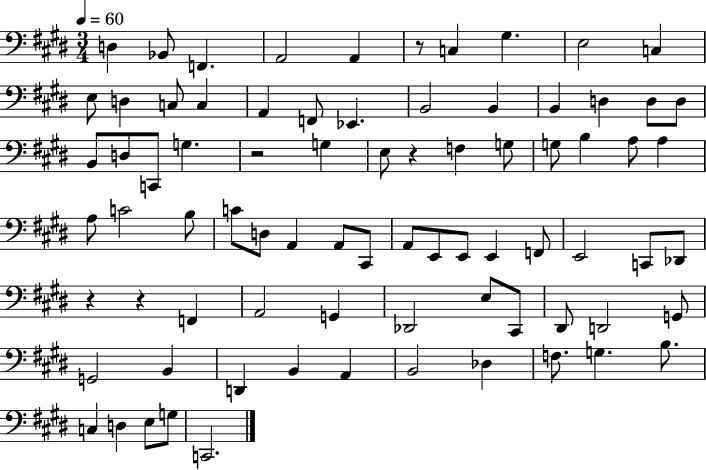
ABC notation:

X:1
T:
M:3/4
L:1/8
Q:1/4=60
K:E clef=bass
=D,2 _B,, =F,,3 | A,,4 A,,2 | z =C,2 G,3 | E,4 =C,2 |
E, =D,2 =C, =C,2 | A,,2 =F,, _E,,3 | B,,4 B,,2 | B,,2 =D,2 =D, =D, |
B,, =D, =C,, =G,3 | z4 =G,2 | E, z2 =F,2 =G, | =G, B,2 A, A,2 |
A, =C4 B, | =C =D, A,,2 A,, ^C,, | A,, E,, E,, E,,2 =F,, | E,,4 =C,, _D,, |
z2 z2 =F,,2 | A,,4 =G,,2 | _D,,4 E, C,, | D,, =D,,4 =G,, |
=G,,4 B,,2 | =D,,2 B,,2 A,,2 | B,,4 _D,2 | =F,3/2 =G,3 B,3/2 |
=C,2 =D,2 E, =G, | =C,,6 |]